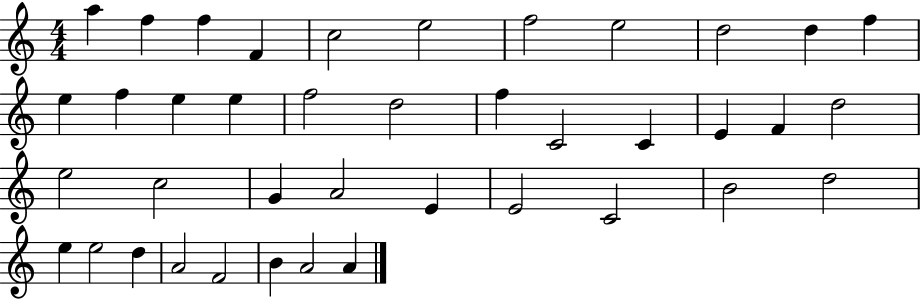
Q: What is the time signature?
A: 4/4